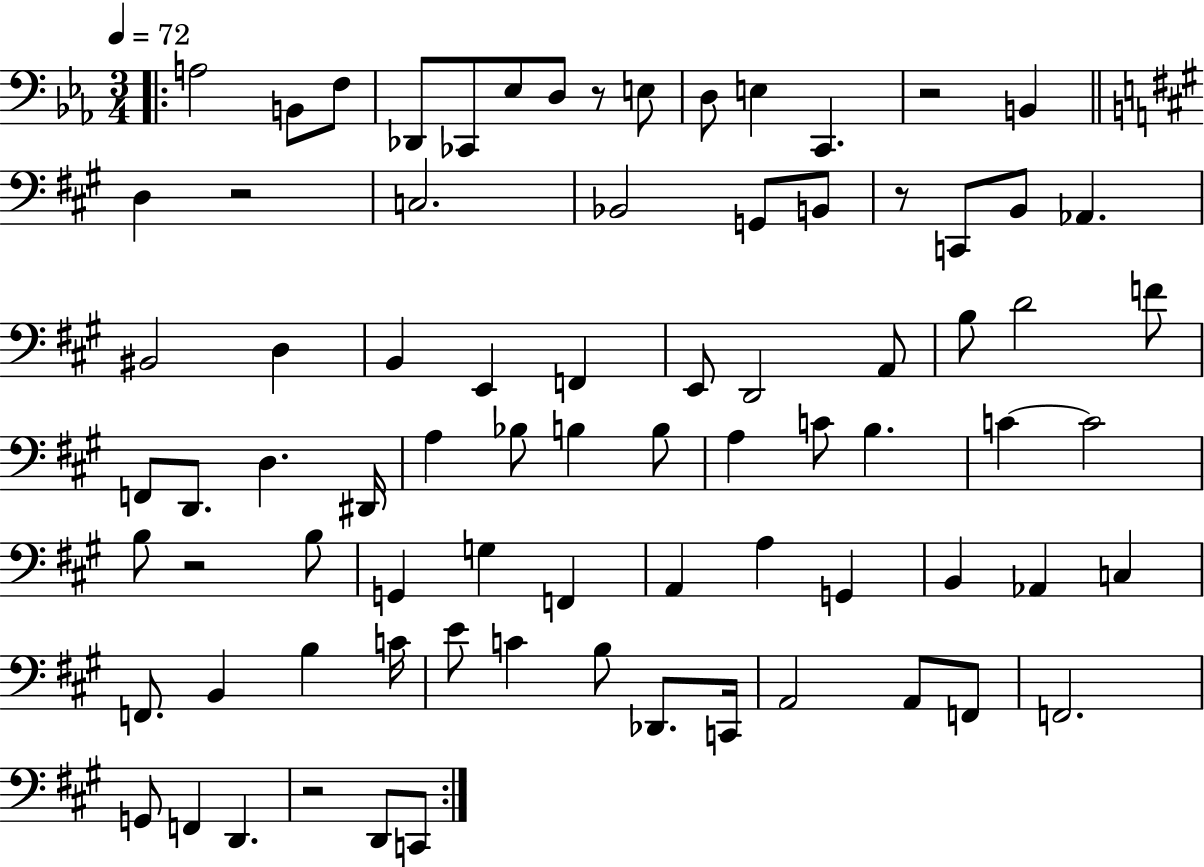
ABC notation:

X:1
T:
M:3/4
L:1/8
Q:1/4=72
K:Eb clef=bass
|: =A,4 =B,, F, | _D,, _C,, E, =D, z =E, | D, =E,2 C,,3 | z4 =B,,2 ||
K:A clef=bass
D,2 z4 | =C,6 | _B,,4 =G,, =B,, | z =C,, B,, _A,,3 |
^B,,4 D,2 | B,,2 E,,2 =F,,2 | E,, D,,4 A,, | B, D4 =F |
=F,, D,,3/2 D,3 ^D,,/2 | A,2 _B, =B,2 =B, | A,2 =C B,3 | =C2- =C4 |
B, z4 B, | =G,,2 =G,2 =F,,2 | A,,2 A,2 =G,,2 | B,,2 _A,,2 =C,2 |
=F,,3/2 B,,2 B,2 =C/2 | E =C2 B, _D,,3/2 =C,,/2 | A,,4 A,, =F,, | =F,,6 |
=G,, =F,,2 D,,3 | z4 D,, =C,, :|